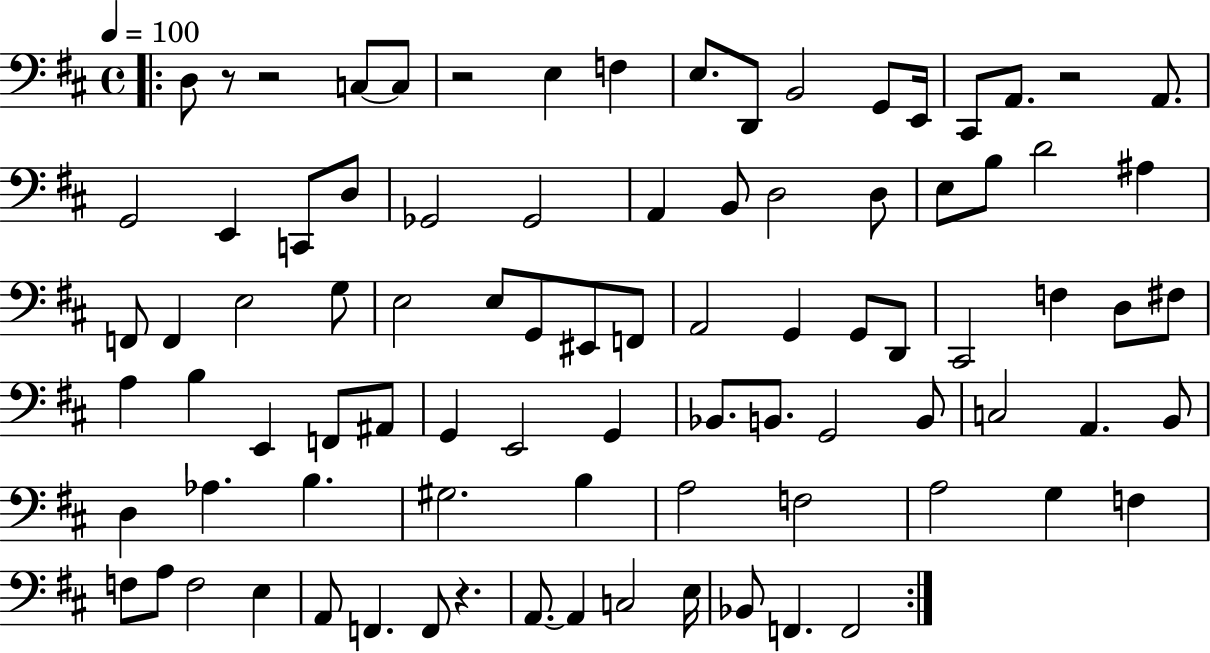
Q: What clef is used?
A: bass